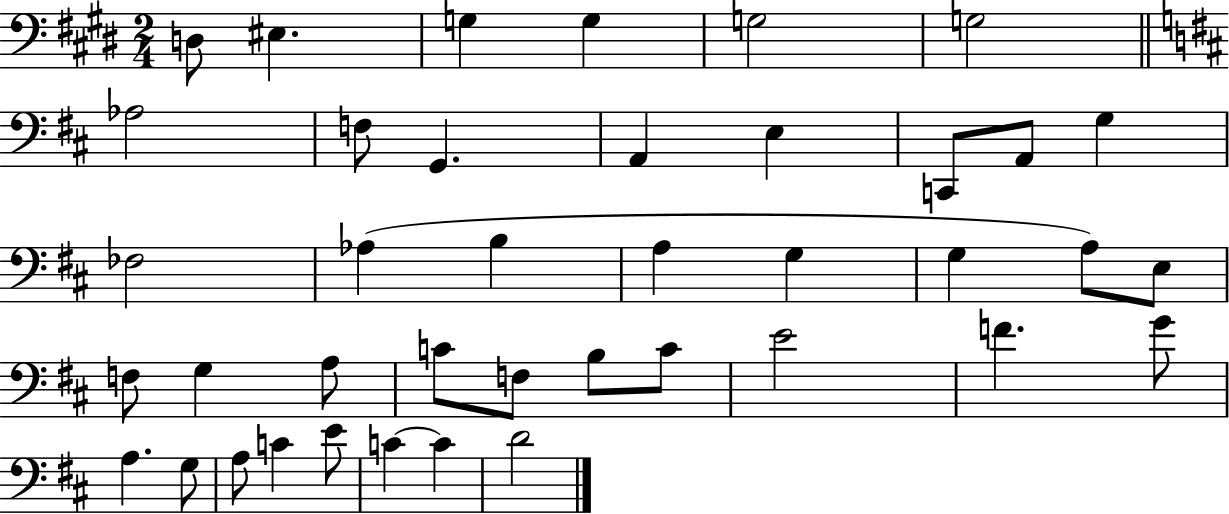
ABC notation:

X:1
T:
M:2/4
L:1/8
K:E clef=bass
=D, ^E,3 | =G,2 =G,2 | =G,4 | =G,4 ||
K:Bm clef=bass
_A,4 | =F, G,,3 | A,,2 E,2 | =C,, A,, G,2 |
_F,4 | (_A,2 B,2 | A,2 G,2 | G,2 A,) E, |
=F, G,2 A, | =C =F, B, =C | E4 | =F3 G |
A,3 G, | A, =C2 E | =C2- =C2 | D4 |]